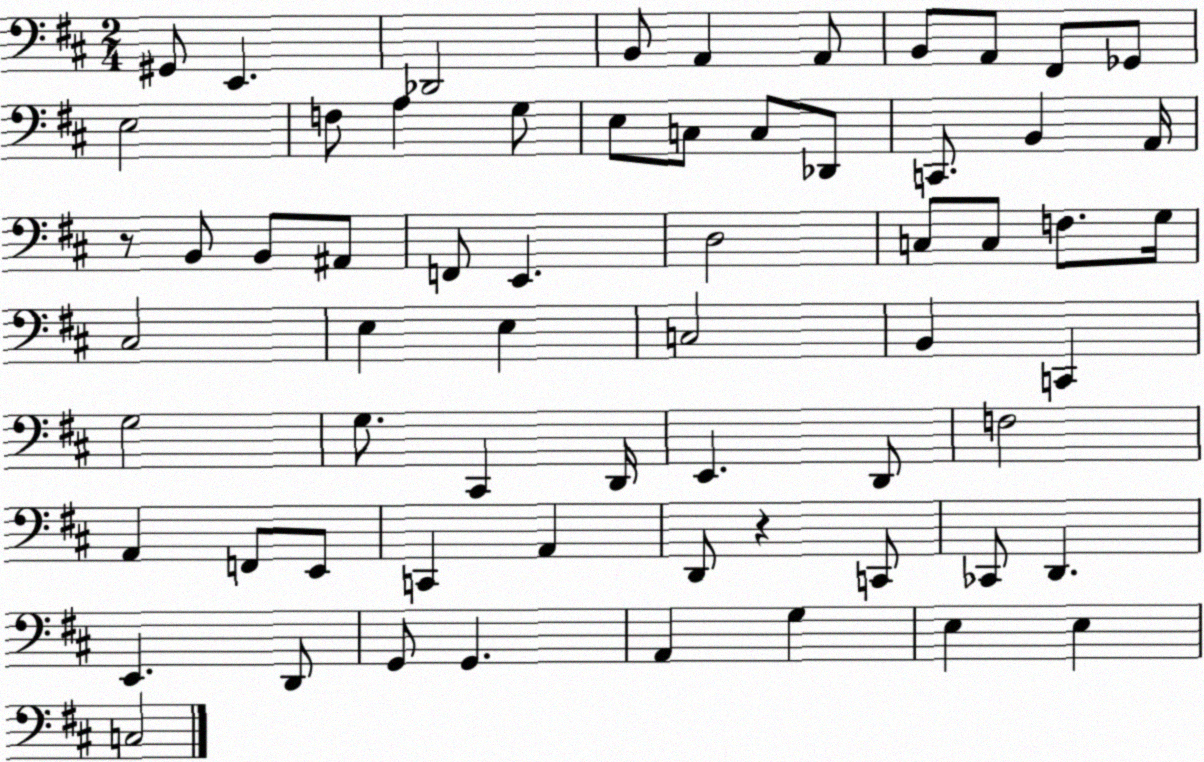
X:1
T:
M:2/4
L:1/8
K:D clef=bass
^G,, E,,3 | _D,,4 | B,, A,,2 A,, | B,, A,, F,, _G,, |
E,4 | =F, A,2 G, | E, =C, =C, _D,, | =C,,3/2 B,,2 A,,/2 |
z B,, B,, ^A,, | =F,, E,,3 | D,4 | =C, =C, =F,3/2 G,/2 |
C,4 | E,2 E,2 | =C,4 | B,,2 =C,,2 |
G,4 | G,3/2 C,,2 D,,/2 | E,,3 D,, | =F,4 |
A,,2 =F,, E,, | =C,,2 A,,2 | D,, z2 =C,, | _C,, D,,3 |
E,,3 D,, | G,, G,,3 | A,,2 G,2 | E,2 E,2 |
=C,4 |]